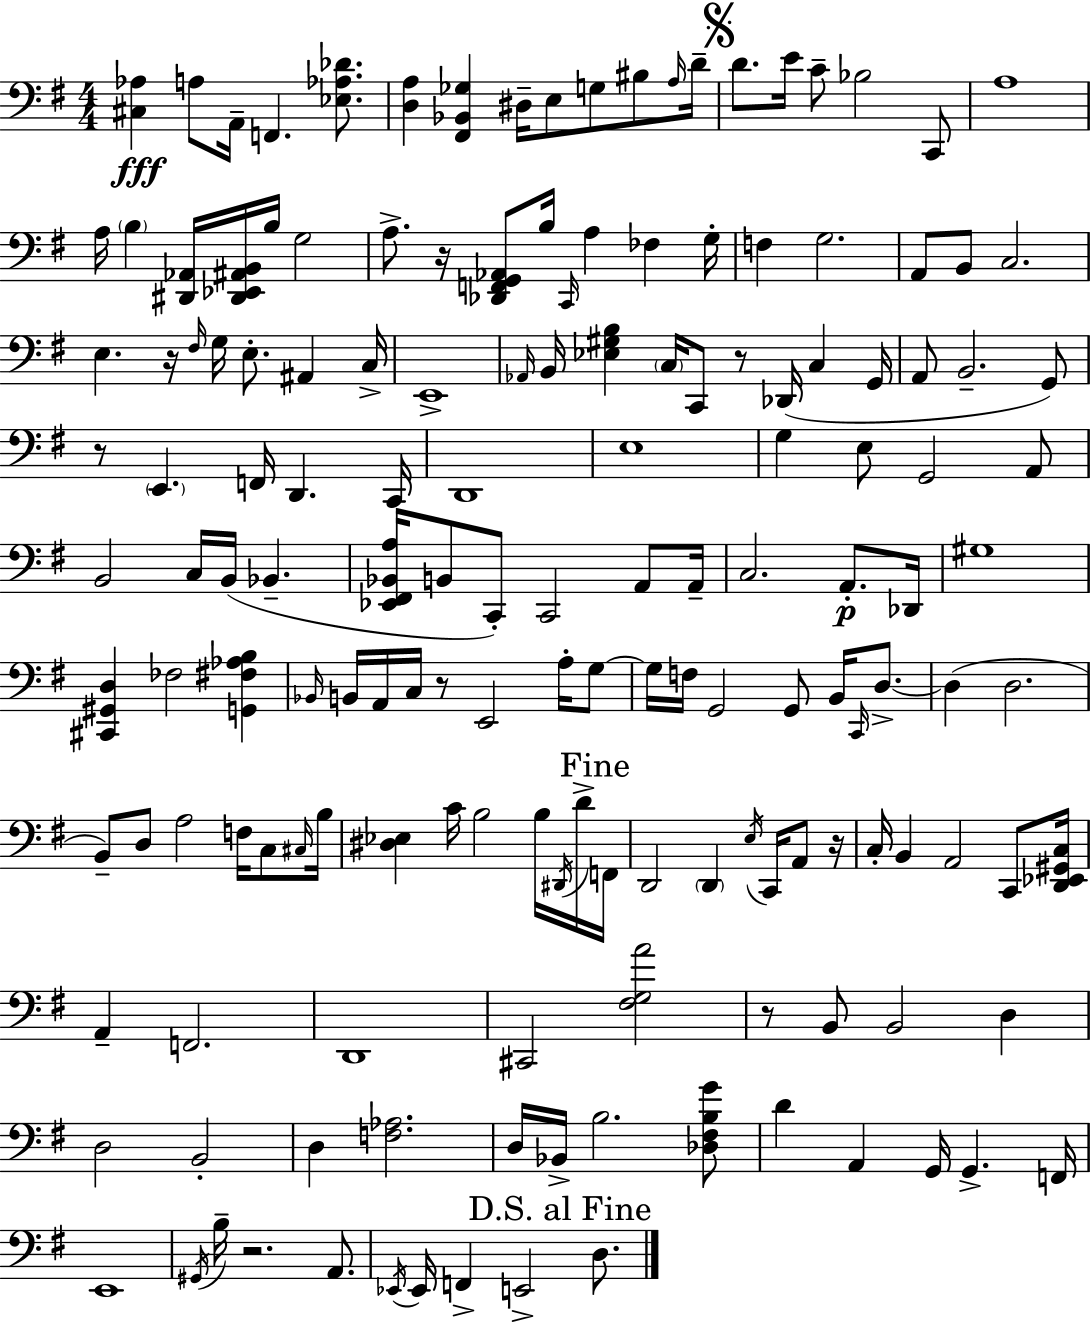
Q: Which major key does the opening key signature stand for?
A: G major